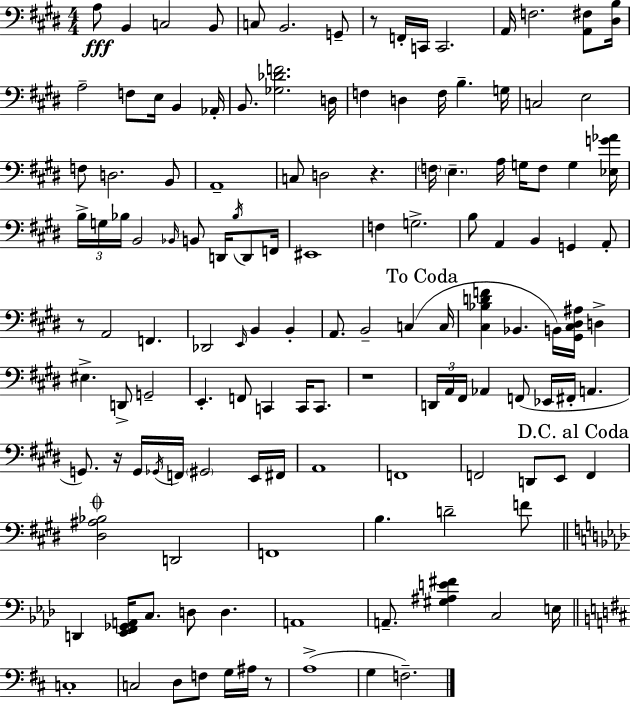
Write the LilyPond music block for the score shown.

{
  \clef bass
  \numericTimeSignature
  \time 4/4
  \key e \major
  a8\fff b,4 c2 b,8 | c8 b,2. g,8-- | r8 f,16-. c,16 c,2. | a,16 f2. <a, fis>8 <dis b>16 | \break a2-- f8 e16 b,4 aes,16-. | b,8. <ges des' f'>2. d16 | f4 d4 f16 b4.-- g16 | c2 e2 | \break f8 d2. b,8 | a,1-- | c8 d2 r4. | \parenthesize f16 \parenthesize e4.-- a16 g16 f8 g4 <ees g' aes'>16 | \break \tuplet 3/2 { b16-> g16 bes16 } b,2 \grace { bes,16 } b,8 d,16 \acciaccatura { bes16 } d,8 f,16 | eis,1 | f4 g2.-> | b8 a,4 b,4 g,4 a,8-. | \break r8 a,2 f,4. | des,2 \grace { e,16 } b,4 b,4-. | a,8. b,2-- c4( c16 | \once \override Score.RehearsalMark.break-visibility = #begin-of-line-invisible \once \override Score.RehearsalMark.self-alignment-X = #RIGHT \mark "To Coda" <cis bes d' f'>4 bes,4. b,16) <gis, cis dis ais>16 d4-> | \break eis4.-> d,8-> g,2-- | e,4.-. f,8 c,4 c,16 c,8. | r1 | \tuplet 3/2 { d,16 a,16 fis,16 } aes,4 f,8( ees,16 fis,16-. a,4. | \break g,8.) r16 g,16 \acciaccatura { ges,16 } f,16 \parenthesize gis,2 e,16 fis,16 | a,1 | f,1 | f,2 d,8 e,8 f,4 | \break \once \override Score.RehearsalMark.break-visibility = #begin-of-line-invisible \once \override Score.RehearsalMark.self-alignment-X = #RIGHT \mark "D.C. al Coda" <>^\markup { \musicglyph "scripts.coda" } <dis ais bes>2 d,2 | f,1 | b4. d'2-- f'8 | \bar "||" \break \key aes \major d,4 <ees, f, ges, a,>16 c8. d8 d4. | a,1 | a,8.-- <gis ais e' fis'>4 c2 e16 | \bar "||" \break \key d \major c1-. | c2 d8 f8 g16 ais16 r8 | a1->( | g4 f2.--) | \break \bar "|."
}